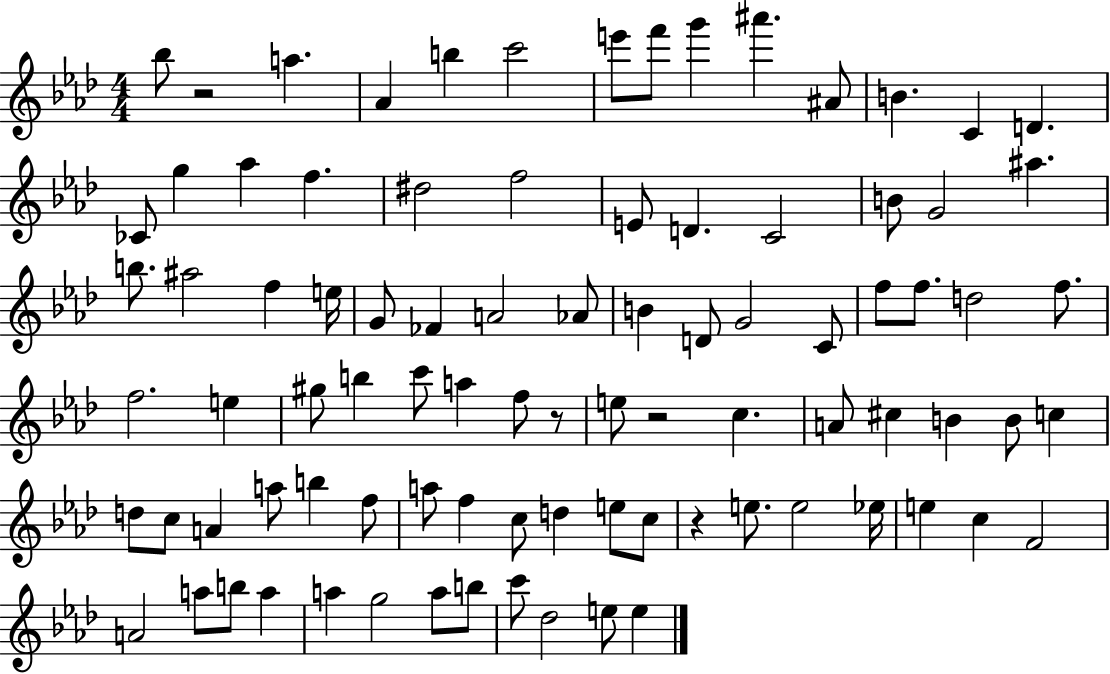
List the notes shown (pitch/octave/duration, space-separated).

Bb5/e R/h A5/q. Ab4/q B5/q C6/h E6/e F6/e G6/q A#6/q. A#4/e B4/q. C4/q D4/q. Cb4/e G5/q Ab5/q F5/q. D#5/h F5/h E4/e D4/q. C4/h B4/e G4/h A#5/q. B5/e. A#5/h F5/q E5/s G4/e Fb4/q A4/h Ab4/e B4/q D4/e G4/h C4/e F5/e F5/e. D5/h F5/e. F5/h. E5/q G#5/e B5/q C6/e A5/q F5/e R/e E5/e R/h C5/q. A4/e C#5/q B4/q B4/e C5/q D5/e C5/e A4/q A5/e B5/q F5/e A5/e F5/q C5/e D5/q E5/e C5/e R/q E5/e. E5/h Eb5/s E5/q C5/q F4/h A4/h A5/e B5/e A5/q A5/q G5/h A5/e B5/e C6/e Db5/h E5/e E5/q